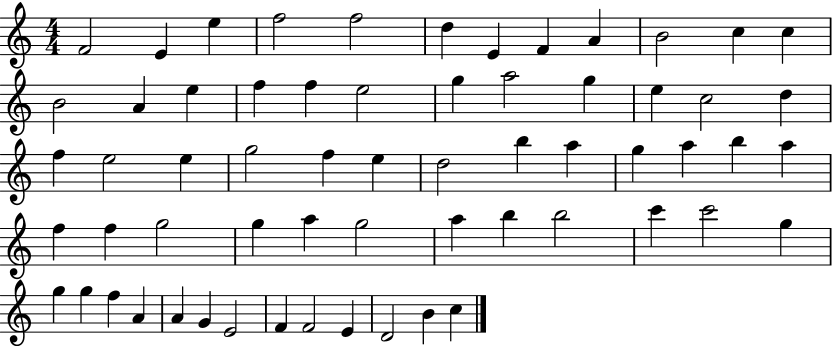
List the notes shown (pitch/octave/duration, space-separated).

F4/h E4/q E5/q F5/h F5/h D5/q E4/q F4/q A4/q B4/h C5/q C5/q B4/h A4/q E5/q F5/q F5/q E5/h G5/q A5/h G5/q E5/q C5/h D5/q F5/q E5/h E5/q G5/h F5/q E5/q D5/h B5/q A5/q G5/q A5/q B5/q A5/q F5/q F5/q G5/h G5/q A5/q G5/h A5/q B5/q B5/h C6/q C6/h G5/q G5/q G5/q F5/q A4/q A4/q G4/q E4/h F4/q F4/h E4/q D4/h B4/q C5/q